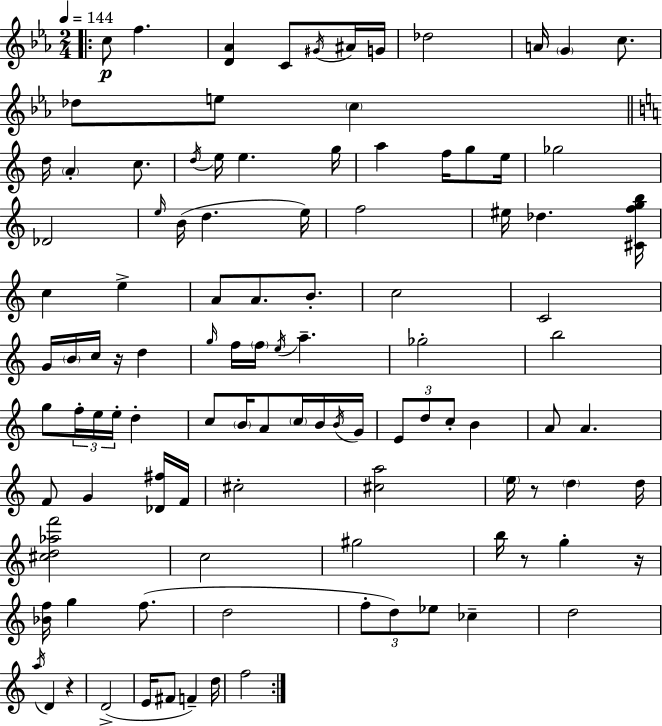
{
  \clef treble
  \numericTimeSignature
  \time 2/4
  \key ees \major
  \tempo 4 = 144
  \repeat volta 2 { \bar ".|:" c''8\p f''4. | <d' aes'>4 c'8 \acciaccatura { gis'16 } ais'16 g'16 | des''2 | a'16 \parenthesize g'4 c''8. | \break des''8 e''8 \parenthesize c''4 | \bar "||" \break \key a \minor d''16 \parenthesize a'4-. c''8. | \acciaccatura { d''16 } e''16 e''4. g''16 | a''4 f''16 g''8 e''16 | ges''2 | \break des'2 | \grace { e''16 }( b'16 d''4. e''16) | f''2 | eis''16 des''4. <cis' f'' g'' b''>16 | \break c''4 e''4-> | a'8 a'8. b'8.-. | c''2 | c'2 | \break g'16 \parenthesize b'16 c''16 r16 d''4 | \grace { g''16 } f''16 \parenthesize f''16 \acciaccatura { e''16 } a''4.-- | ges''2-. | b''2 | \break g''8 \tuplet 3/2 { f''16-. e''16 e''16-. } d''4-. | c''8 \parenthesize b'16 a'8 \parenthesize c''16 b'16 \acciaccatura { b'16 } g'16 | \tuplet 3/2 { e'8 d''8 c''8-. } b'4 | a'8 a'4. | \break f'8 g'4 <des' fis''>16 f'16 | cis''2-. | <cis'' a''>2 | \parenthesize e''16 r8 \parenthesize d''4 d''16 | \break <cis'' d'' aes'' f'''>2 | c''2 | gis''2 | b''16 r8 g''4-. r16 | \break <bes' f''>16 g''4 f''8.( | d''2 | \tuplet 3/2 { f''8-. d''8) ees''8 } ces''4-- | d''2 | \break \acciaccatura { a''16 } d'4 r4 | d'2->( | e'16 fis'8 f'4--) d''16 | f''2 | \break }
}